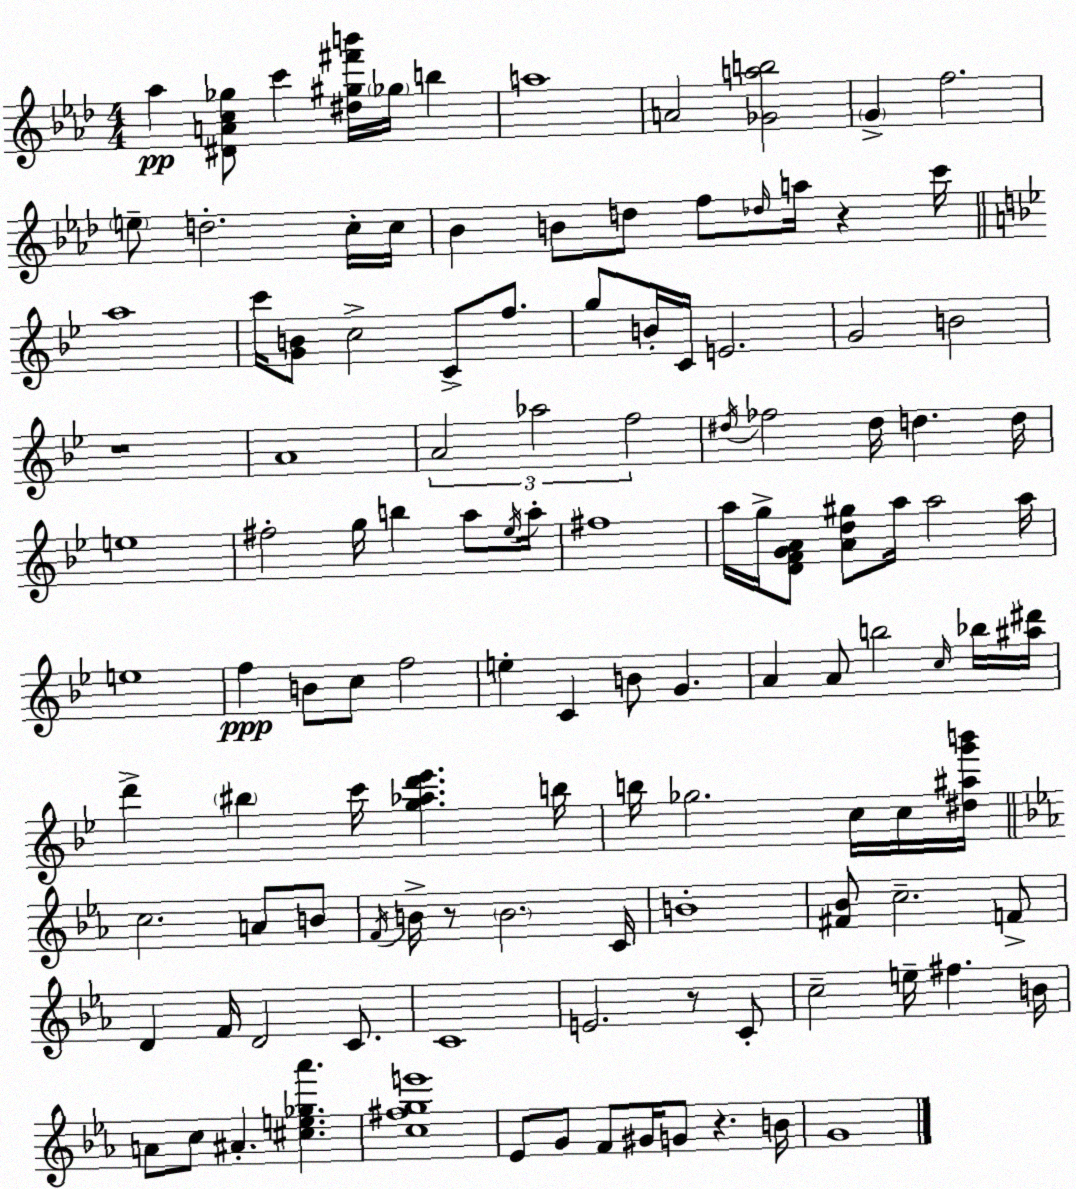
X:1
T:
M:4/4
L:1/8
K:Ab
!pp!a2 [^D=Ac_g] c'2 [^d^g^f'=b']/2 _g/2 =b2 | =a8 | =A4 [_G=a=b]4 | !accent!G2 f6 |
!tenuto!=e .=d6 .c/2 c/2 | B2 =B =d f {_d/2} =a/2 z2 c'/2 ||
K:Gm
a8 | c'/2 [G=B] !accent!c4 !accent!C f3/2 | g .=B/2 C/2 =E6 | G4 =B4 |
z8 | A8 | (3A4 _a4 f4 | {/^d/2} _f4 ^d/2 =d3 =d/2 |
=e8 | .^f4 g/2 =b2 a {/e/2} .a/2 | ^f8 | a/2 !accent!g/2 [DFGA] [Ad^g] a/2 a4 a/2 |
=e8 | !ppp!f2 =B c f4 | .=e2 C2 =B G3 | A2 A =b4 {c/2} _b/2 [^a^d']/2 |
!accent!d'2 ^b2 c'/2 [g_ad'e']3 =b/2 | =b/2 _g6 c/2 c/2 [^d^a=g'=b']/2 ||
K:Cm
c6 =A =B | {/F/2} !accent!=B/2 z =B6 C/2 | .=B8 | [^FB] !tenuto!c6 !accent!=F |
D2 F/2 D4 C3/2 | C8 | =E6 z .C | !tenuto!c4 !tenuto!=e/2 ^f3 =B/2 |
=A c .^A3 [^c=e_g_a']3 | [c^fg=e']8 | E G F ^G/2 =G z3 =B/2 | G8 |]